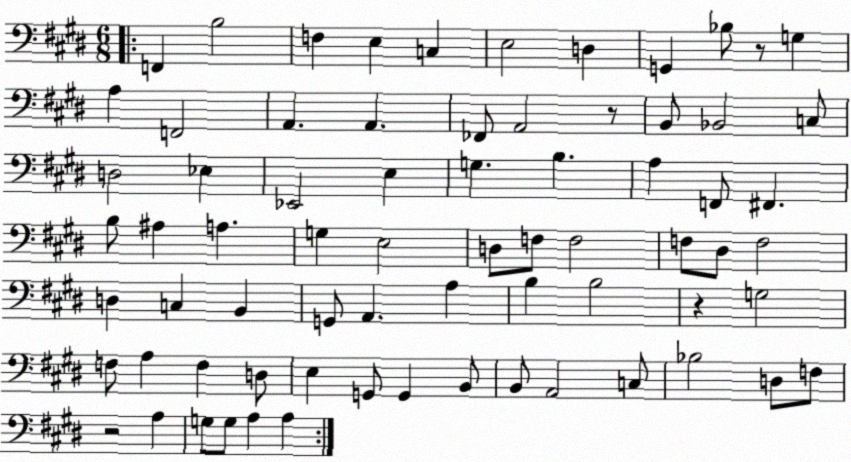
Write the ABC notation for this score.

X:1
T:
M:6/8
L:1/8
K:E clef=bass
|: =F,,2 B,4 | =F,2 E,2 =C,2 | E,4 =D,2 | =G,,2 _B, z =G,2 |
A,2 =F,,4 | A,,3 A,,3 | _F,, A,,4 z | B,, _B,,4 =C, |
=D,4 _E,2 | _E,,4 =E,2 | =G,3 B,3 | A,2 =F,, ^F,,3 |
B, ^A,2 =A,3 | =G,2 E,4 | =D, =F, =F,4 | =F, D, =F,4 |
=D,2 =C,2 B,,2 | =G,, A,,3 A,2 | B,2 B,4 | z2 =G,4 |
=F, A,2 =F,2 =D, | E,2 =G,, =G,,2 B,, | B,, A,,4 =C, | _B,4 =D, =F, |
z4 A,2 | =G, =G, A,2 A,2 :|